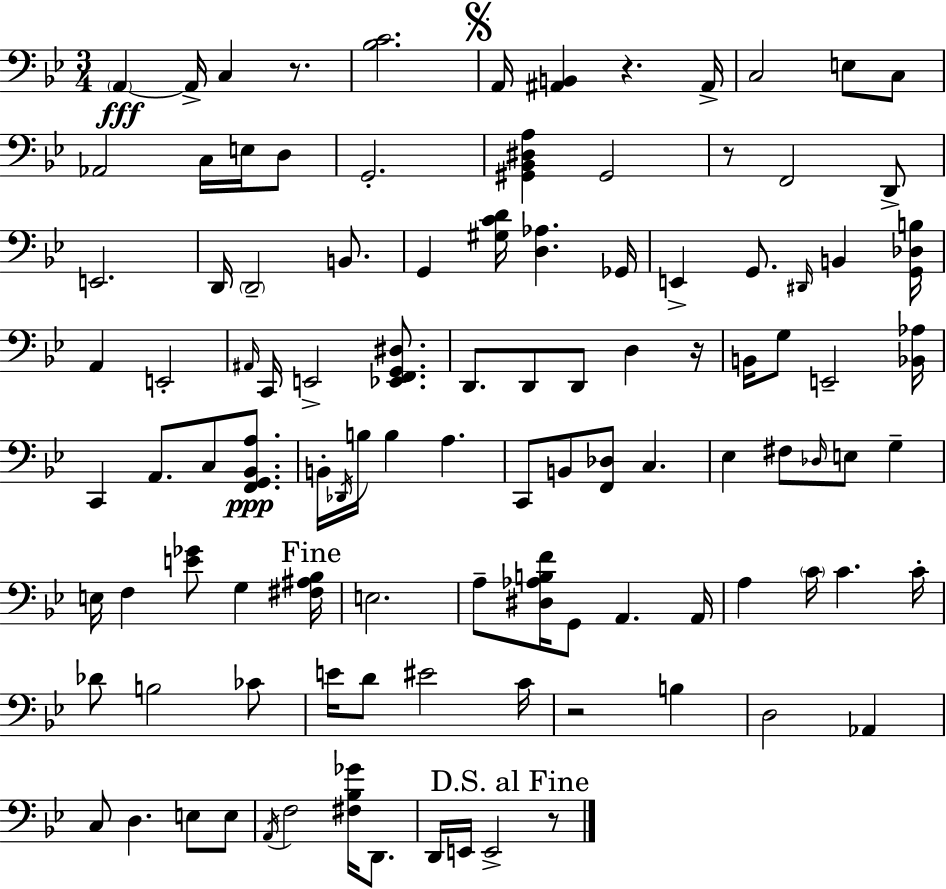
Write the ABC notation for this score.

X:1
T:
M:3/4
L:1/8
K:Gm clef=bass
!fff!A,,2- !accent!A,,/2 C,2 z3/2 | [B,C]6 !segno!| A,,/2 [^A,,=B,,]2 z3 !accent!^A,,/2 | C,4 =E, C, |
_A,,4 C,/2 =E,/2 D, | .G,,6 | [^G,,B,,^D,A,]2 ^G,,4 | z F,,4 !accent!D,, |
=E,,6 | D,,/2 !tenuto!D,,4 =B,,3/2 | G,,2 [^G,CD]/2 [D,_A,]3 _G,,/2 | !accent!=E,,2 G,,3/2 {^D,,/2} =B,,2 [G,,_D,=B,]/2 |
A,,2 .=E,,4 | {^A,,/2} C,,/2 !accent!=E,,4 [_E,,F,,G,,^D,]3/2 | D,,3/2 D,, D,, D,2 z/2 | =B,,/2 G, !tenuto!=E,,4 [_B,,_A,]/2 |
C,,2 A,,3/2 C, !ppp![F,,G,,B,,A,]3/2 | .=B,,/2 {/_D,,/2} =B,/2 =B,2 A,3 | C,, =B,, [F,,_D,] C,3 | E,2 ^F, {_D,/2} =E, !tenuto!G,2 |
=E,/2 F,2 [=E_G] =G,2 [^F,^A,B,]/2 "^Fine"| =E,6 | !tenuto!A, [^D,_A,=B,F]/2 G,, =A,,3 =A,,/2 | A,2 C/2 C3 .C/2 |
_D =B,4 _C | =E/2 D ^E4 C/2 | z4 =B,2 | D,4 _A,,2 |
C, D,3 =E, =E, | {/A,,/2} F,4 [^F,B,_G]/2 D,,3/2 | D,,/2 =E,,/2 !accent!=E,,4 z "^D.S. al Fine"|]